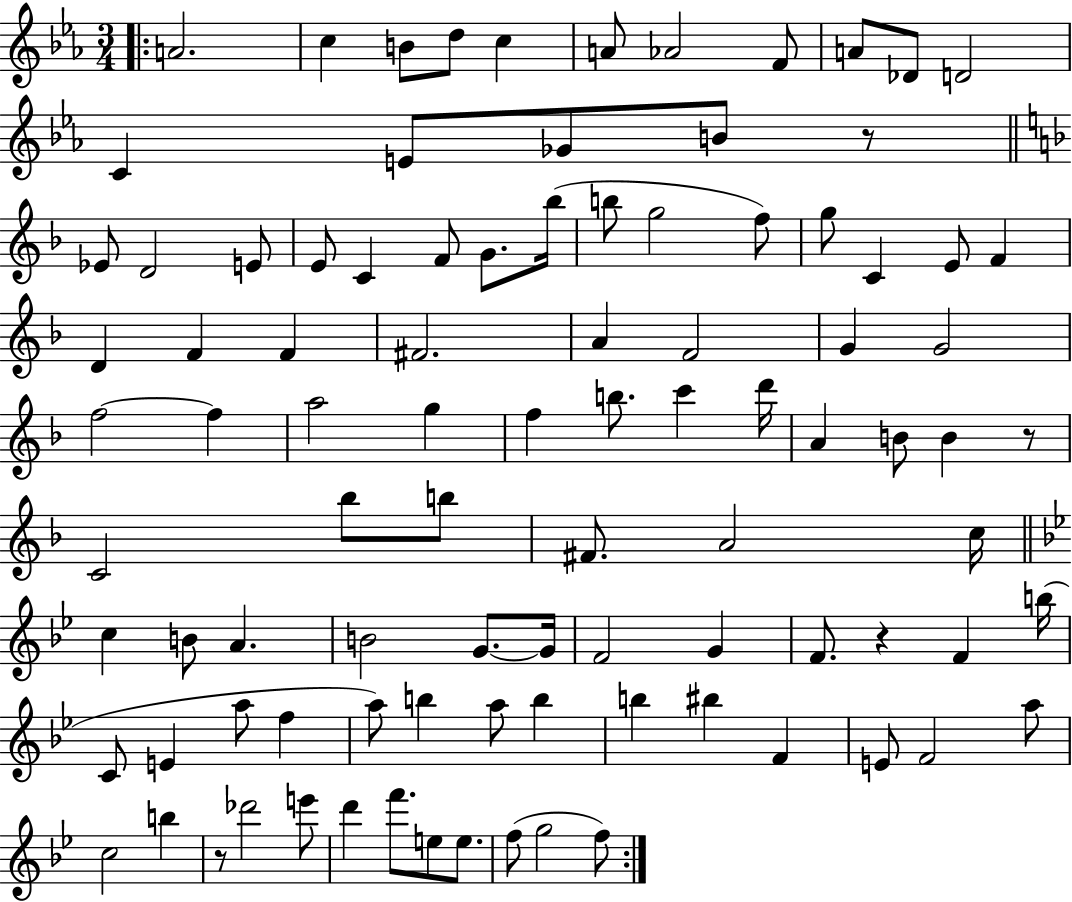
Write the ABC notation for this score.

X:1
T:
M:3/4
L:1/8
K:Eb
|: =A6 | c2 =B d c2 | =A _A4 F | =A _D =D4 |
C2 =E _G =B z ||
K:Dm
_E D4 =E | E C2 F G3/2 (b/2 | =b g4 f) | g C2 E F2 |
D2 F2 F2 | ^F6 | A2 F4 | G2 G4 |
f4- f2 | a4 g2 | f2 =b3/2 c'2 d'/2 | A2 =B =B2 z |
C4 b =b | ^F3/2 A4 c/2 ||
K:Bb
c2 =B A3 | =B4 G3/2- G/2 | F4 G2 | F3/2 z2 F2 (=b/2 |
C =E2 a f2 | a) =b2 a =b2 | =b2 ^b2 F2 | =E F4 a |
c4 =b2 | z _d'4 =e' | d'2 f'3/2 =e =e3/2 | (f g4 f) :|